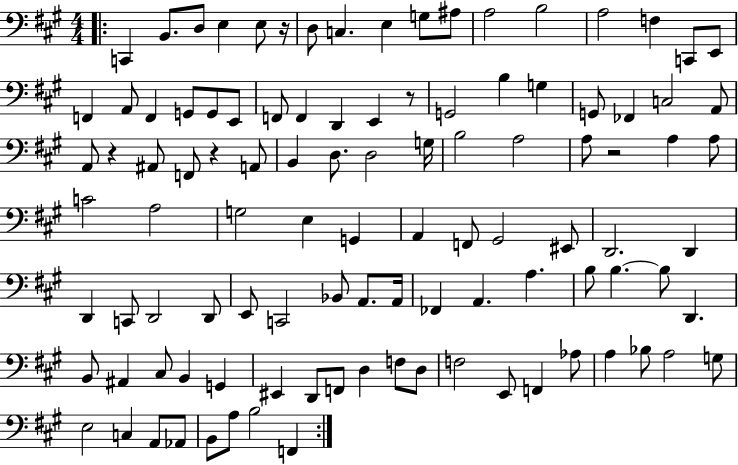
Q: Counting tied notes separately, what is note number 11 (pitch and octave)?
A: A3